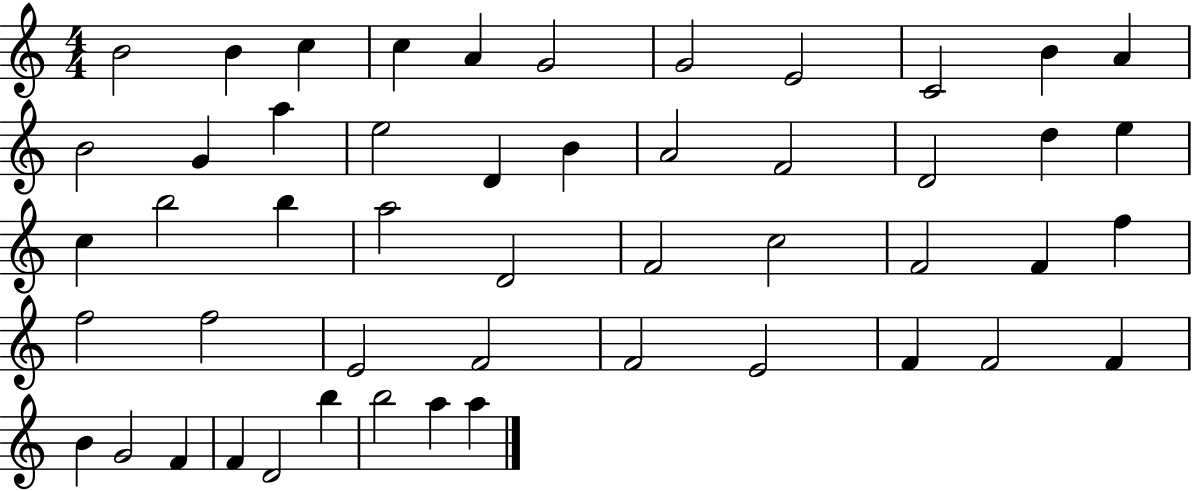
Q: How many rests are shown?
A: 0